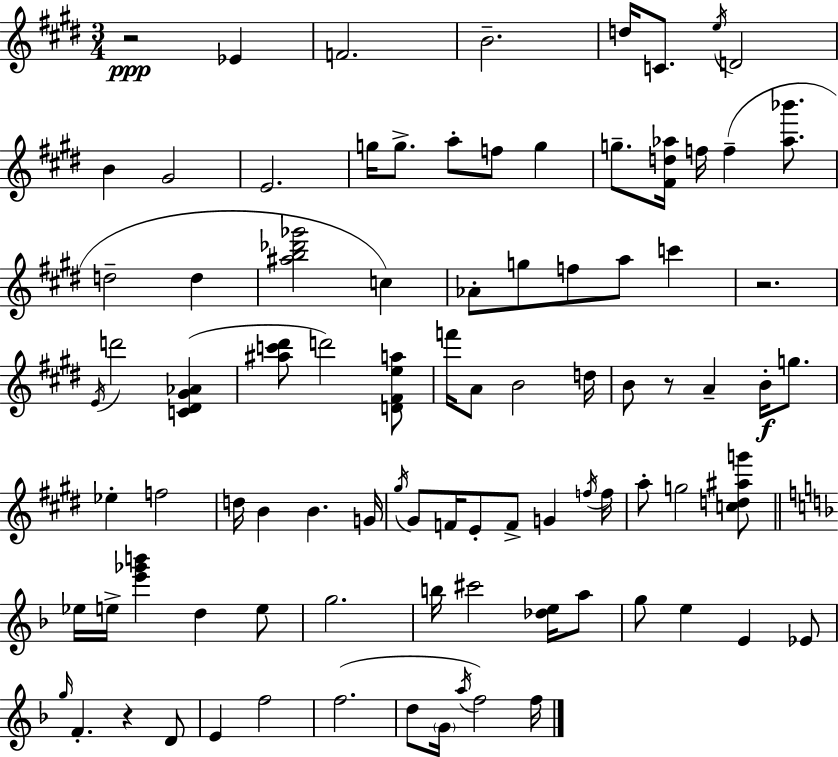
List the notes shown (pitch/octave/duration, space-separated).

R/h Eb4/q F4/h. B4/h. D5/s C4/e. {E5/s} D4/h B4/q G#4/h E4/h. G5/s G5/e. A5/e F5/e G5/q G5/e. [F#4,D5,Ab5]/s F5/s F5/q [Ab5,Bb6]/e. D5/h D5/q [A#5,B5,Db6,Gb6]/h C5/q Ab4/e G5/e F5/e A5/e C6/q R/h. {E4/s} D6/h [C4,D#4,G#4,Ab4]/q [A#5,C6,D#6]/e D6/h [D4,F#4,E5,A5]/e F6/s A4/e B4/h D5/s B4/e R/e A4/q B4/s G5/e. Eb5/q F5/h D5/s B4/q B4/q. G4/s {G#5/s} G#4/e F4/s E4/e F4/e G4/q {F5/s} F5/s A5/e G5/h [C5,D5,A#5,G6]/e Eb5/s E5/s [E6,Gb6,B6]/q D5/q E5/e G5/h. B5/s C#6/h [Db5,E5]/s A5/e G5/e E5/q E4/q Eb4/e {G5/s} F4/q. R/q D4/e E4/q F5/h F5/h. D5/e G4/s {A5/s} F5/h F5/s